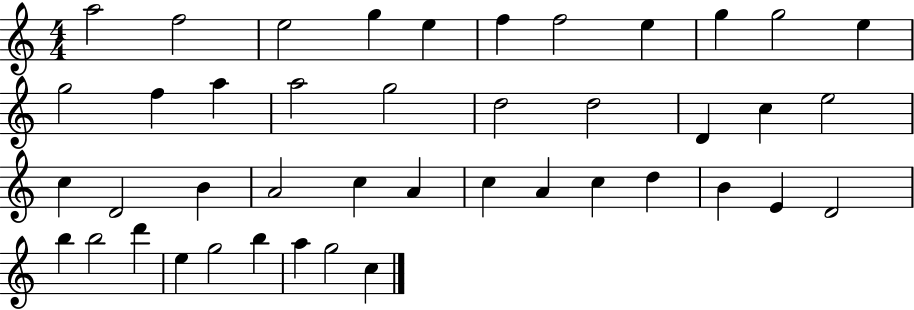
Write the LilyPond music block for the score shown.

{
  \clef treble
  \numericTimeSignature
  \time 4/4
  \key c \major
  a''2 f''2 | e''2 g''4 e''4 | f''4 f''2 e''4 | g''4 g''2 e''4 | \break g''2 f''4 a''4 | a''2 g''2 | d''2 d''2 | d'4 c''4 e''2 | \break c''4 d'2 b'4 | a'2 c''4 a'4 | c''4 a'4 c''4 d''4 | b'4 e'4 d'2 | \break b''4 b''2 d'''4 | e''4 g''2 b''4 | a''4 g''2 c''4 | \bar "|."
}